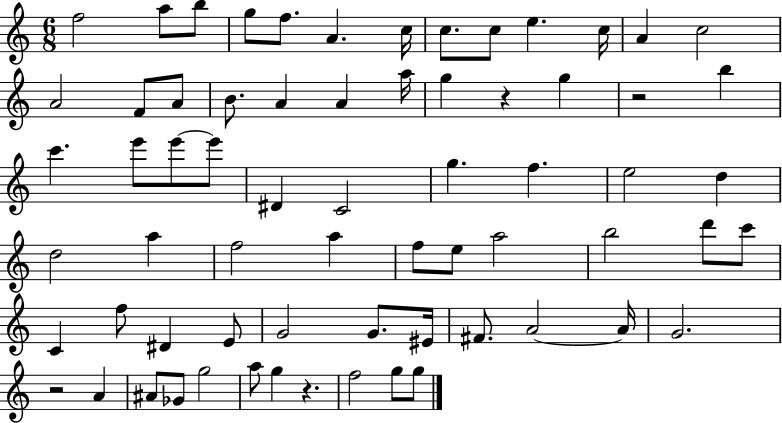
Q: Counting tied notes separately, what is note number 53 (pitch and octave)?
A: A4